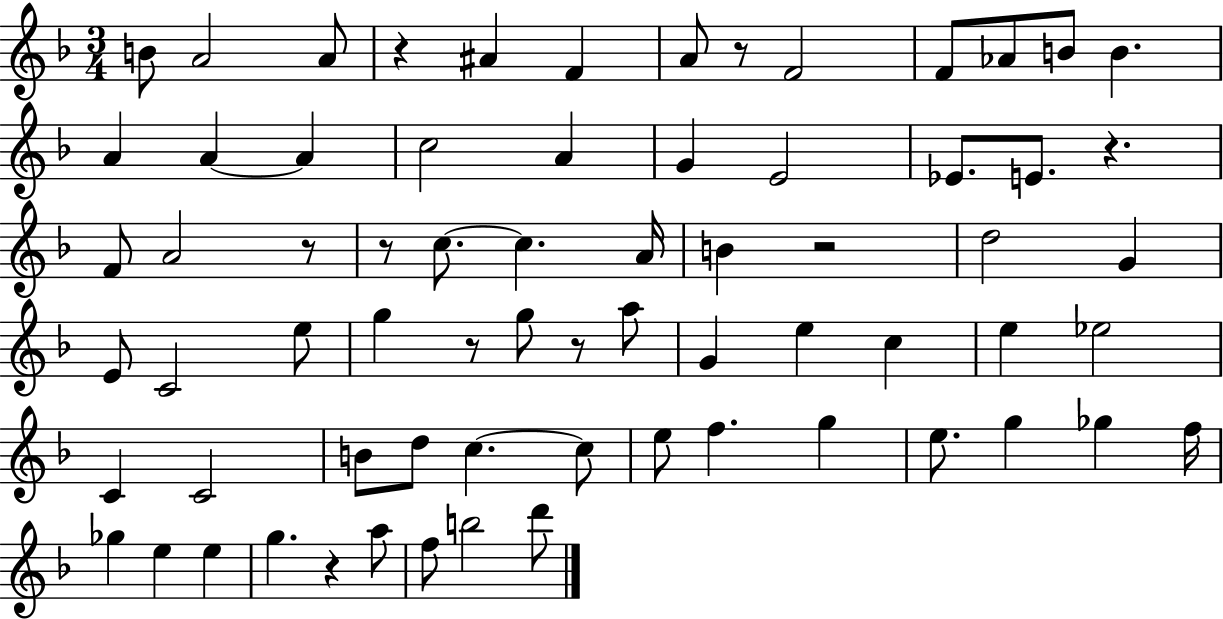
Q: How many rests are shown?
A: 9